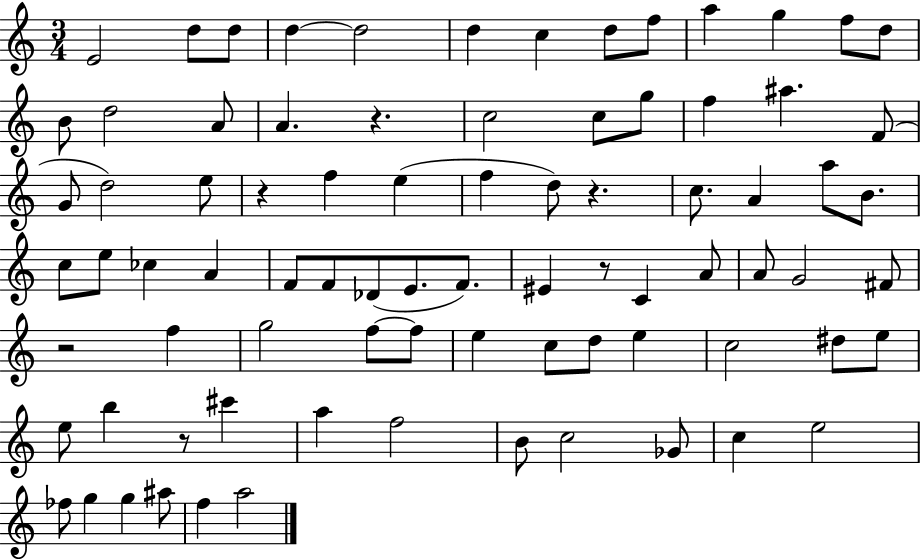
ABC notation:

X:1
T:
M:3/4
L:1/8
K:C
E4 d d | d2- d4 | d2 c2 d f | a2 g2 f d |
B d4 A | A3 z3 | c4 c g | f2 ^a3 (F |
G d4) e | z2 f2 (e2 | f2 d) z3 | c3/2 A2 a B3/2 |
c e _c2 A2 | F F (_D E3/2 F3/2) | ^E2 z C2 A | A G4 ^F |
z4 f2 | g4 f- f | e2 c d e2 | c4 ^d e |
e b2 z ^c'2 | a2 f4 | B c4 _G | c2 e4 |
_f g2 g2 ^a | f2 a4 |]